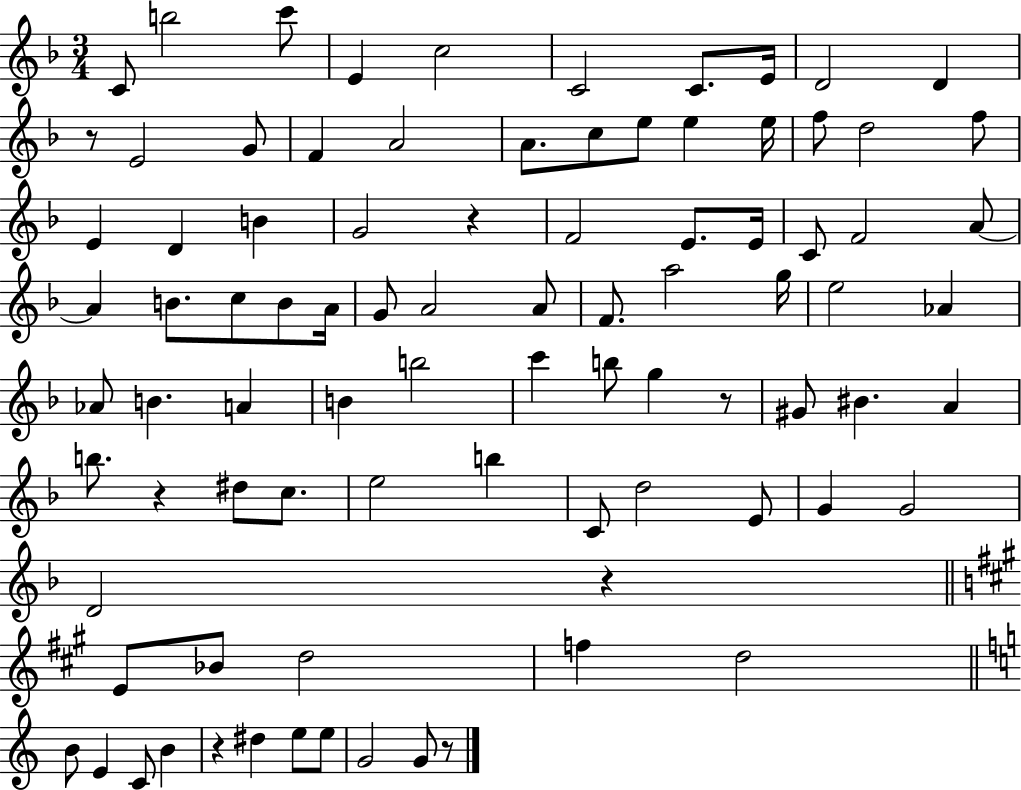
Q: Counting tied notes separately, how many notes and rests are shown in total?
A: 88